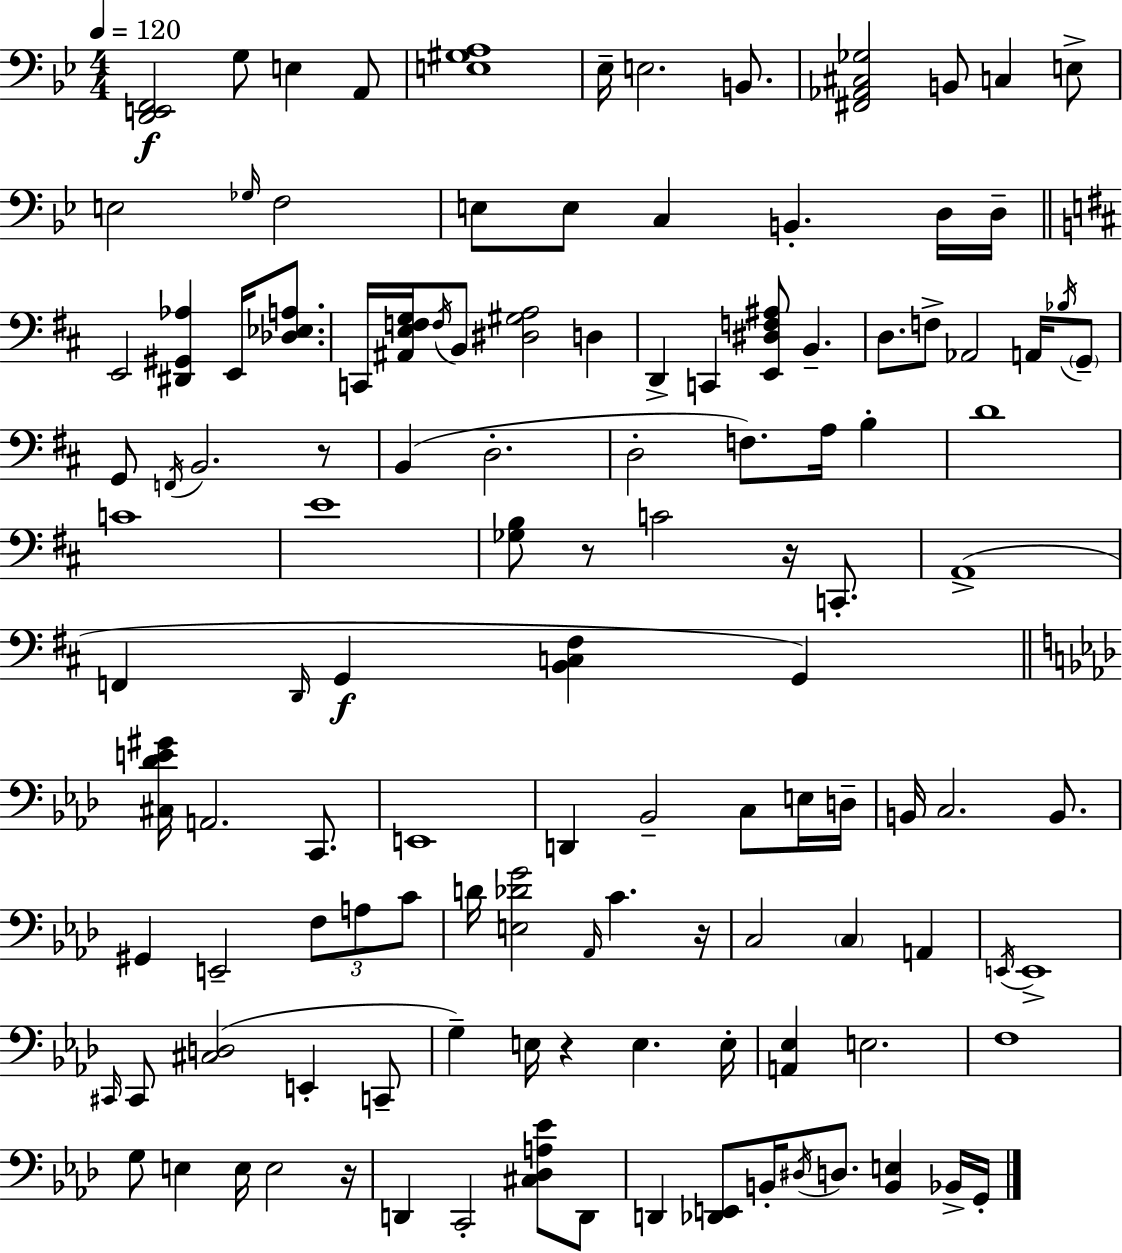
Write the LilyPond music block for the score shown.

{
  \clef bass
  \numericTimeSignature
  \time 4/4
  \key bes \major
  \tempo 4 = 120
  <d, e, f,>2\f g8 e4 a,8 | <e gis a>1 | ees16-- e2. b,8. | <fis, aes, cis ges>2 b,8 c4 e8-> | \break e2 \grace { ges16 } f2 | e8 e8 c4 b,4.-. d16 d16-- | \bar "||" \break \key d \major e,2 <dis, gis, aes>4 e,16 <des ees a>8. | c,16 <ais, e f g>16 \acciaccatura { f16 } b,8 <dis gis a>2 d4 | d,4-> c,4 <e, dis f ais>8 b,4.-- | d8. f8-> aes,2 a,16 \acciaccatura { bes16 } \parenthesize g,8-- | \break g,8 \acciaccatura { f,16 } b,2. r8 | b,4( d2.-. | d2-. f8.) a16 b4-. | d'1 | \break c'1 | e'1 | <ges b>8 r8 c'2 r16 c,8.-. | a,1->( | \break f,4 \grace { d,16 }\f g,4 <b, c fis>4 g,4) | \bar "||" \break \key f \minor <cis des' e' gis'>16 a,2. c,8. | e,1 | d,4 bes,2-- c8 e16 d16-- | b,16 c2. b,8. | \break gis,4 e,2-- \tuplet 3/2 { f8 a8 c'8 } | d'16 <e des' g'>2 \grace { aes,16 } c'4. r16 | c2 \parenthesize c4 a,4 | \acciaccatura { e,16 } e,1-> | \break \grace { cis,16 } cis,8 <cis d>2( e,4-. c,8-- | g4--) e16 r4 e4. e16-. | <a, ees>4 e2. | f1 | \break g8 e4 e16 e2 r16 | d,4 c,2-. <cis des a ees'>8 d,8 | d,4 <des, e,>8 b,16-. \acciaccatura { dis16 } d8. <b, e>4 bes,16-> g,16-. | \bar "|."
}